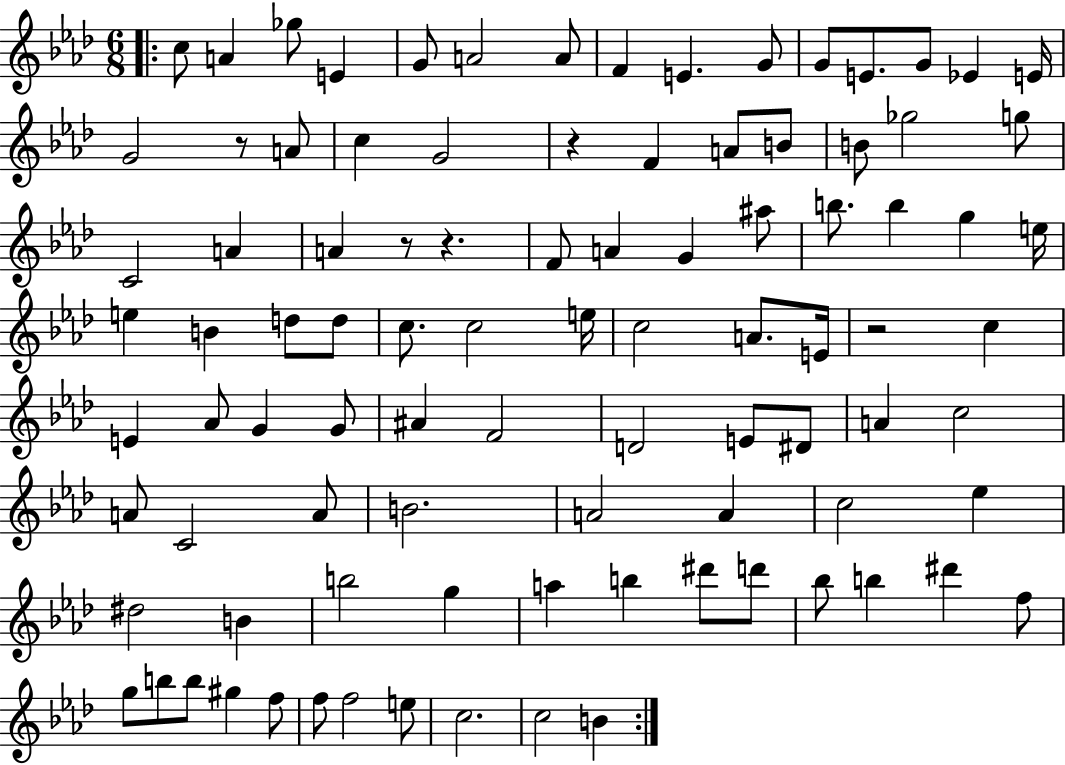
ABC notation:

X:1
T:
M:6/8
L:1/8
K:Ab
|: c =A2 _g =E2 | G =A4 =A | F2 =E3 G | G =E3/2 G _E2 =E/2 |
G4 z =A | c2 G4 | z2 F2 =A =B | =B _g4 =g |
C4 =A2 | =A2 z z3 | F =A2 G2 ^a | =b3/2 =b2 g2 =e/2 |
=e2 =B2 =d =d | c3/2 c4 =e/2 | c4 =A3/2 =E/2 | z4 c2 |
=E2 A G2 G | ^A2 F4 | =D4 =E ^D | =A2 c4 |
=A C4 =A | =B6 | =A4 =A2 | c4 e2 |
^d4 =B2 | =b4 g2 | =a2 =b2 ^d' =d' | b =b2 ^d'2 f |
g =b =b ^g2 f | f f4 =e | c6 | c4 =B2 :|